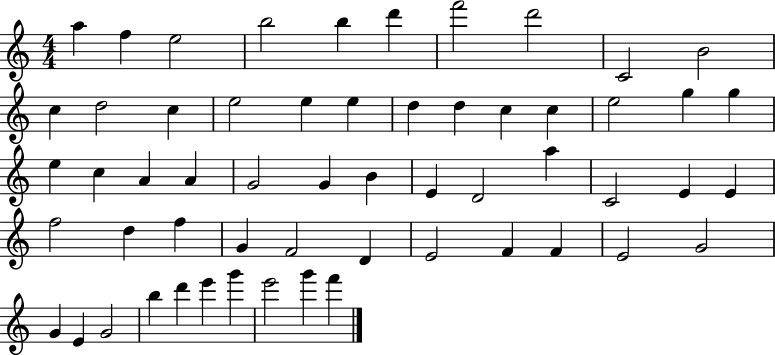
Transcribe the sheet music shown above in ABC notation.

X:1
T:
M:4/4
L:1/8
K:C
a2 f2 e4 | b4 b2 d'2 | f'4 d'4 | C4 B4 |
c2 d4 c2 | e4 e2 e2 | d2 d2 c2 c2 | e4 g2 g2 |
e2 c2 A2 A2 | G4 G2 B2 | E2 D4 a2 | C4 E2 E2 |
f4 d2 f2 | G2 F4 D2 | E4 F2 F2 | E4 G4 |
G2 E2 G4 | b2 d'2 e'2 g'2 | e'4 g'2 f'2 |]